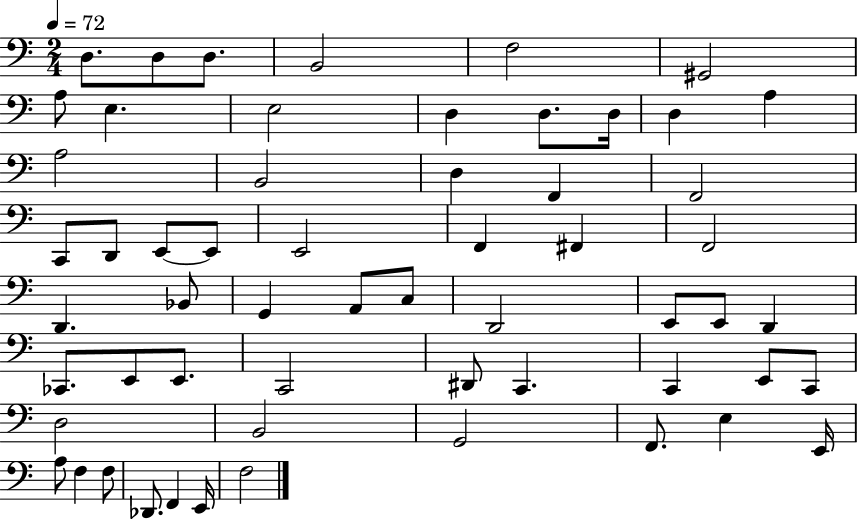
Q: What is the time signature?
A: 2/4